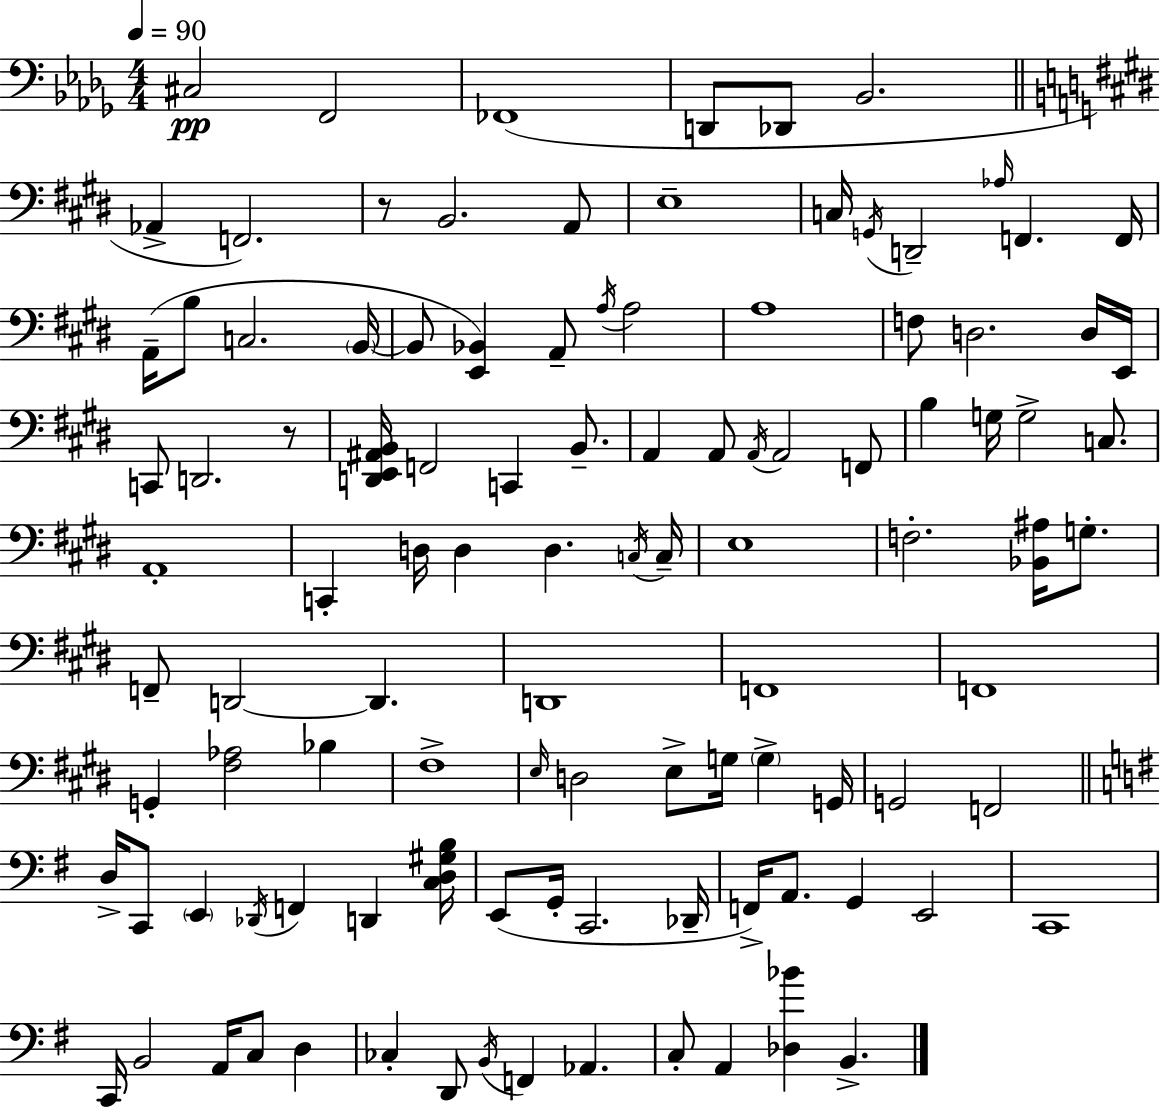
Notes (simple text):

C#3/h F2/h Fb2/w D2/e Db2/e Bb2/h. Ab2/q F2/h. R/e B2/h. A2/e E3/w C3/s {G2/s} D2/h {Ab3/s} F2/q. F2/s A2/s B3/e C3/h. B2/s B2/e [E2,Bb2]/q A2/e {A3/s} A3/h A3/w F3/e D3/h. D3/s E2/s C2/e D2/h. R/e [D2,E2,A#2,B2]/s F2/h C2/q B2/e. A2/q A2/e {A2/s} A2/h F2/e B3/q G3/s G3/h C3/e. A2/w C2/q D3/s D3/q D3/q. {C3/s} C3/s E3/w F3/h. [Bb2,A#3]/s G3/e. F2/e D2/h D2/q. D2/w F2/w F2/w G2/q [F#3,Ab3]/h Bb3/q F#3/w {E3/s} D3/h E3/e G3/s G3/q G2/s G2/h F2/h D3/s C2/e E2/q {Db2/s} F2/q D2/q [C3,D3,G#3,B3]/s E2/e G2/s C2/h. Db2/s F2/s A2/e. G2/q E2/h C2/w C2/s B2/h A2/s C3/e D3/q Cb3/q D2/e {B2/s} F2/q Ab2/q. C3/e A2/q [Db3,Bb4]/q B2/q.